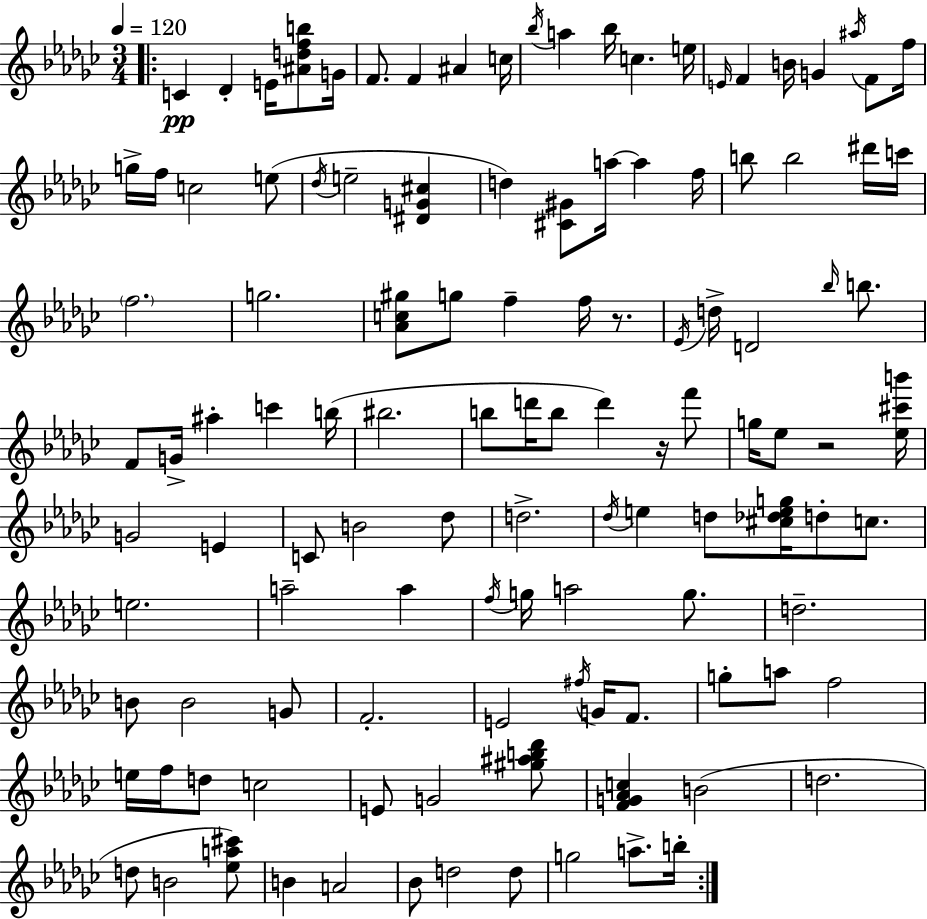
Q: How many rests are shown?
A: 3